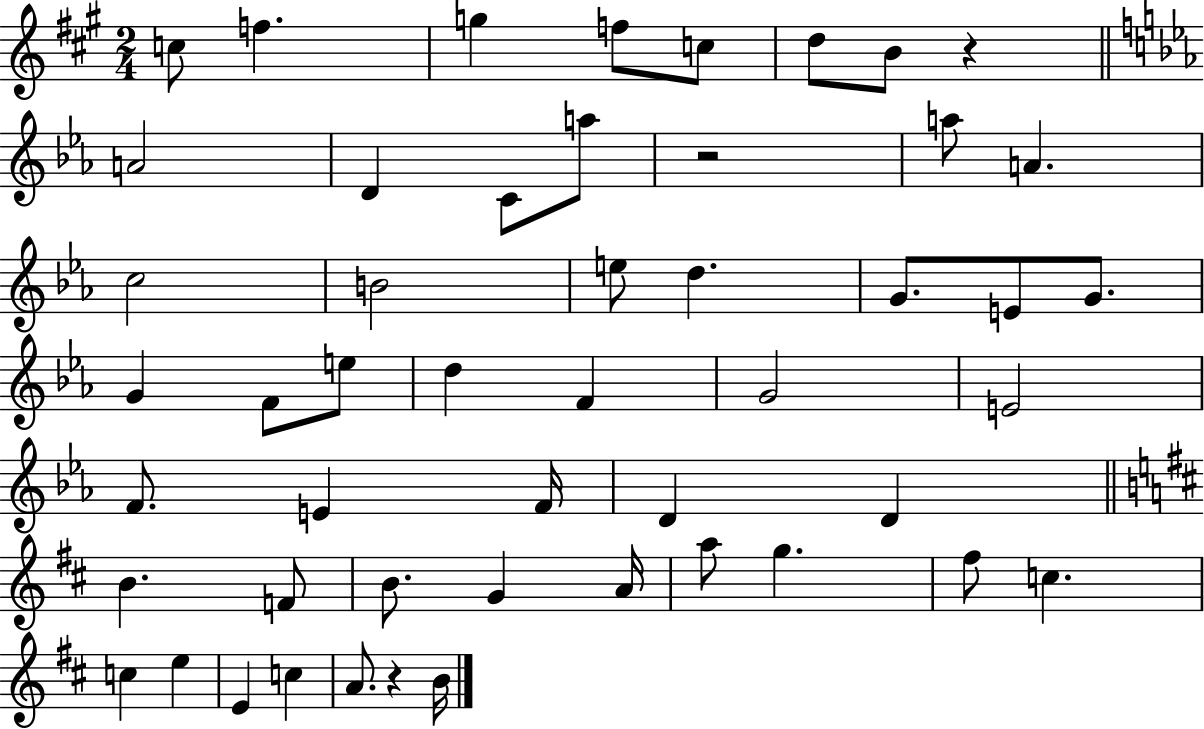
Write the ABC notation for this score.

X:1
T:
M:2/4
L:1/8
K:A
=c =f3 | =g2 =f =c | d B z2 ||
K:Cm
=A4 | D2 C =a | z4 | =a =A3 |
c4 | =B4 | =e d3 | G3/2 =E G3/2 |
G2 F =e | d2 F2 | G4 | =E4 |
F3/2 =E2 F/2 | D2 D2 ||
K:Bm
B3 =F | B3/2 G2 A/2 | a g3 | f =c3 |
=c2 e2 | E2 =c2 | A3/2 z2 B/2 |]